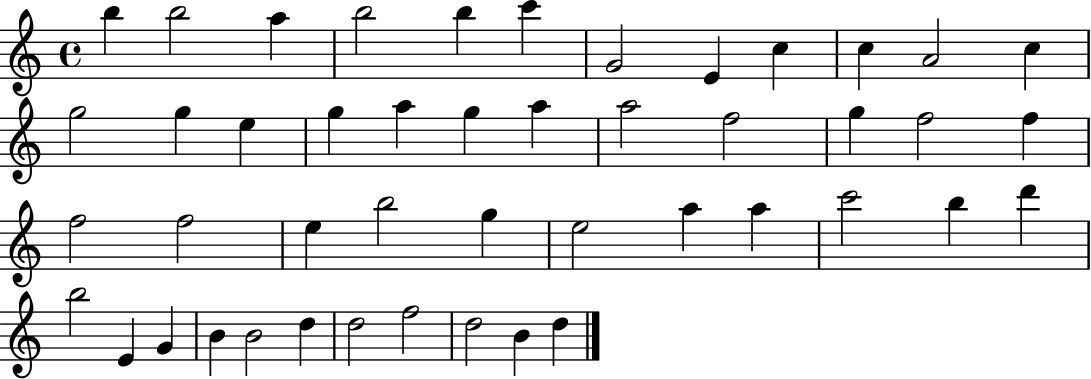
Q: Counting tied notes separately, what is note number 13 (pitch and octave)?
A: G5